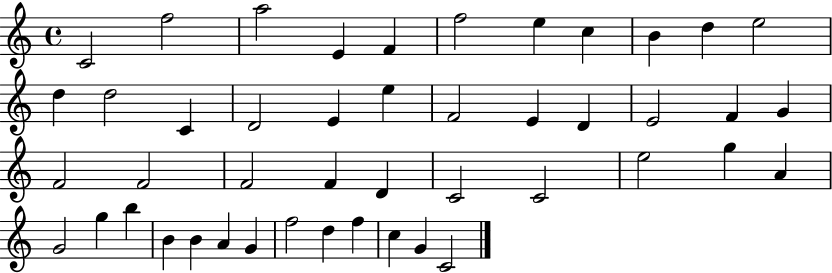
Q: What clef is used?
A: treble